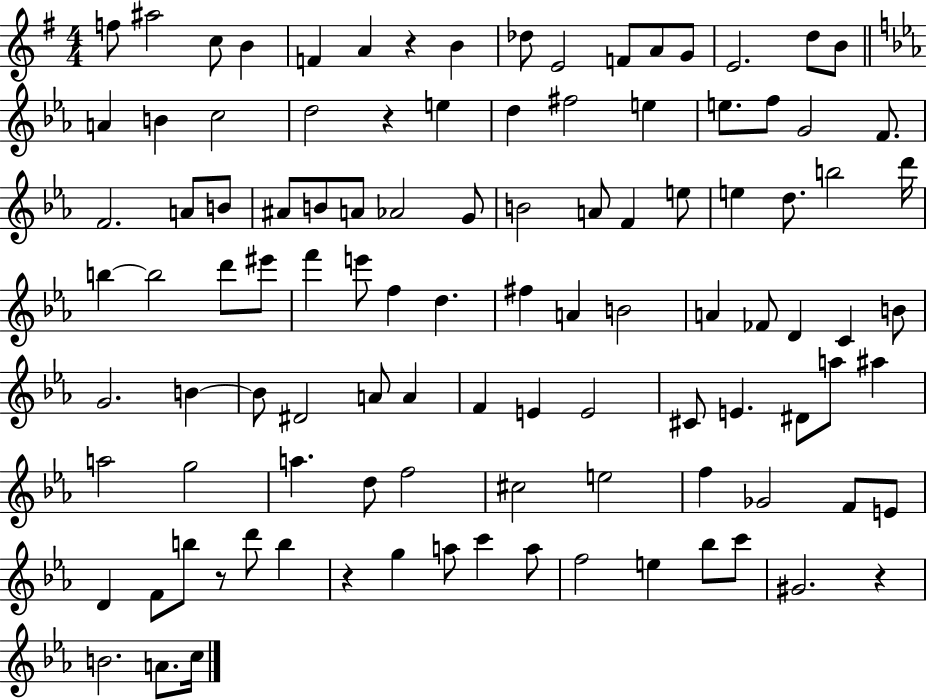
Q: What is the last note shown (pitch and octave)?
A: C5